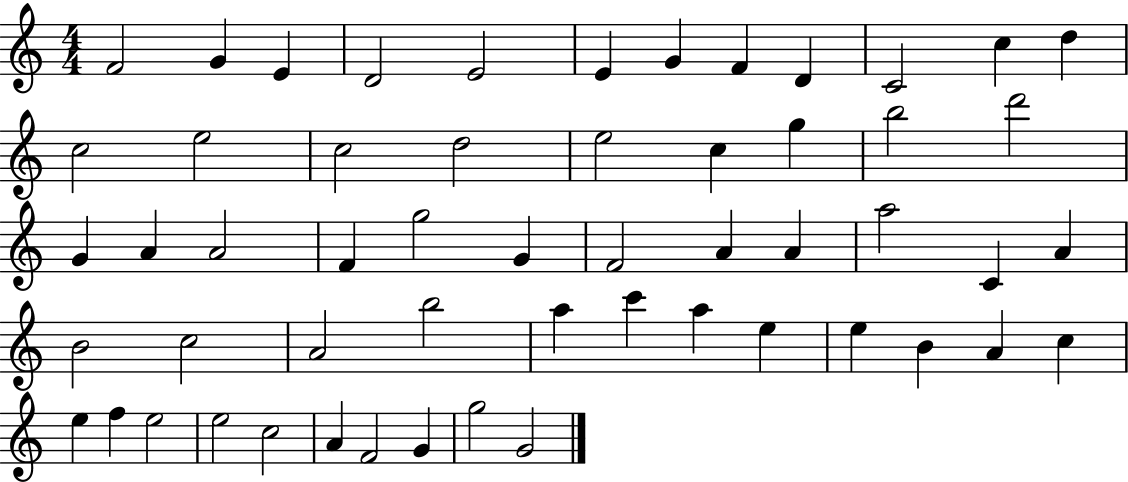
F4/h G4/q E4/q D4/h E4/h E4/q G4/q F4/q D4/q C4/h C5/q D5/q C5/h E5/h C5/h D5/h E5/h C5/q G5/q B5/h D6/h G4/q A4/q A4/h F4/q G5/h G4/q F4/h A4/q A4/q A5/h C4/q A4/q B4/h C5/h A4/h B5/h A5/q C6/q A5/q E5/q E5/q B4/q A4/q C5/q E5/q F5/q E5/h E5/h C5/h A4/q F4/h G4/q G5/h G4/h